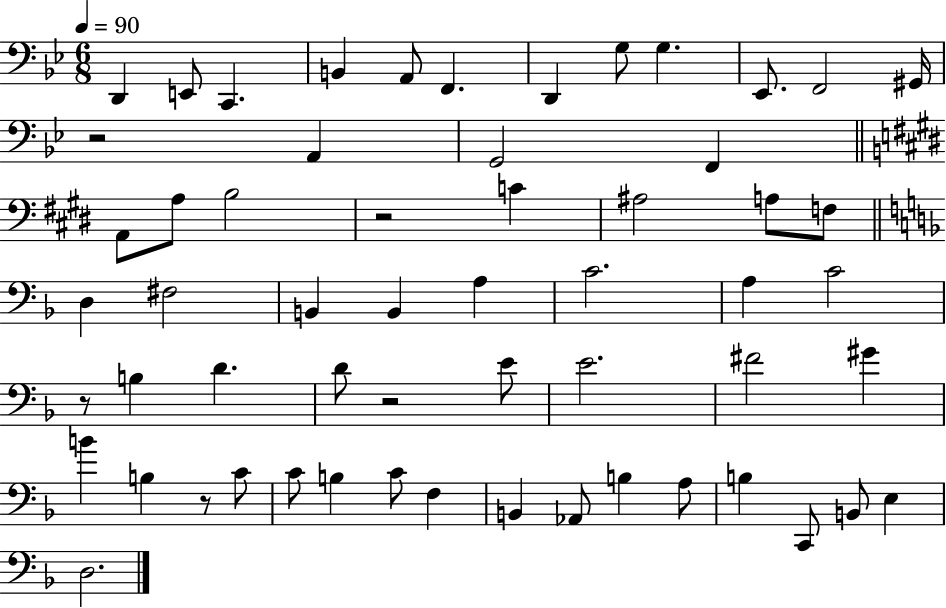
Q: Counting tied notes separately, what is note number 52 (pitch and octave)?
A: E3